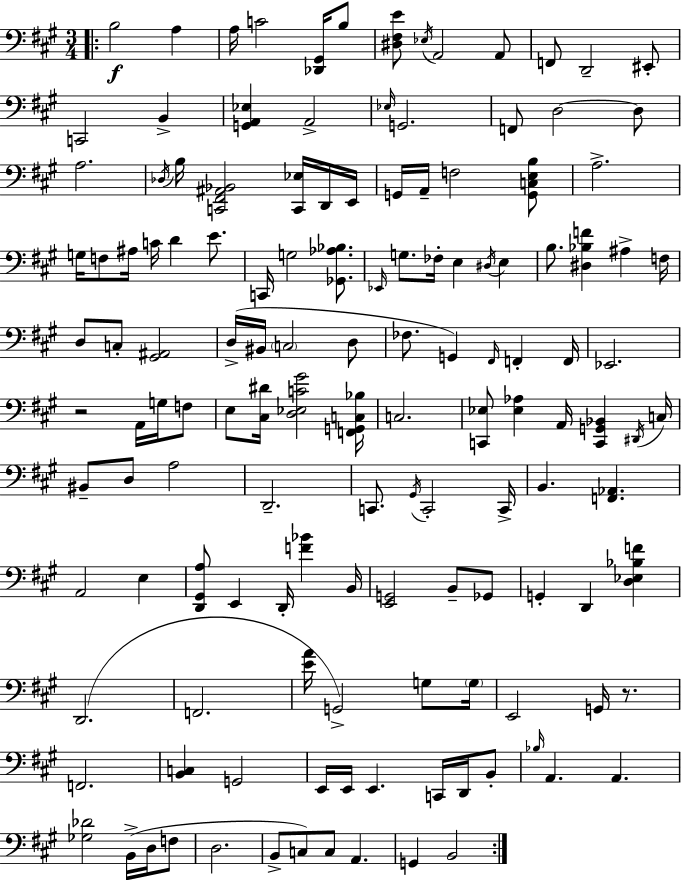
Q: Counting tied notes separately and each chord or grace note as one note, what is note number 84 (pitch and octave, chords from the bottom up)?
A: D2